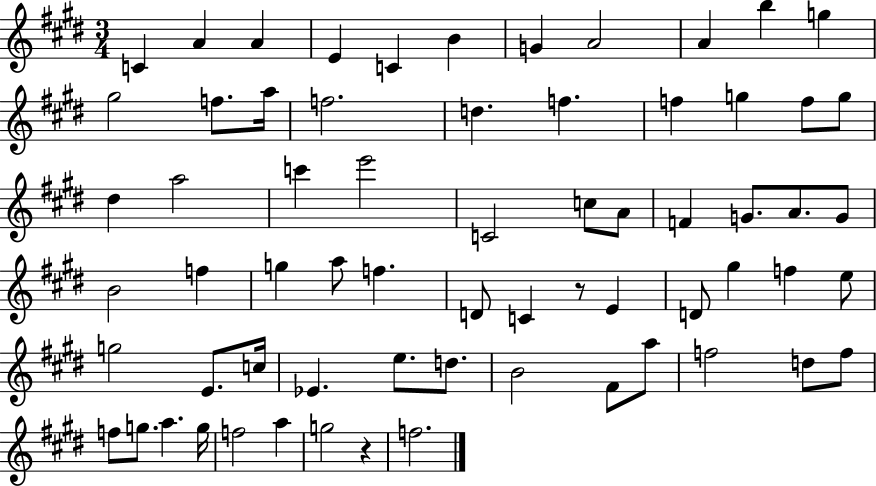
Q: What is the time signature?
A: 3/4